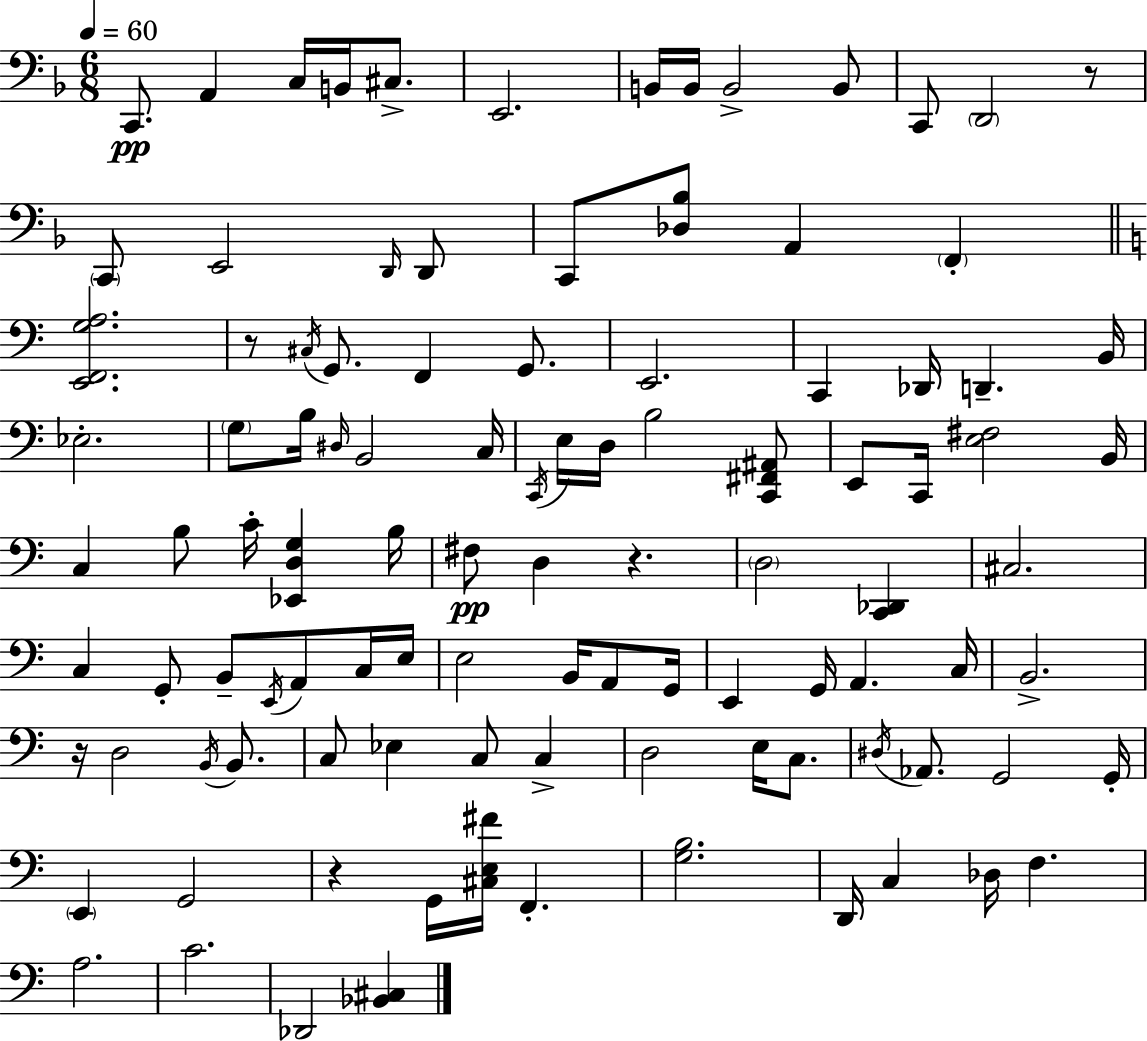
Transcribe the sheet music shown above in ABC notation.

X:1
T:
M:6/8
L:1/8
Q:1/4=60
K:F clef=bass
!pp!C,,3/2 A,,2 C,/2 =B,,/2 !accent!^C,3/2 | E,,6 | =B,,/2 =B,,/2 !accent!=B,,4 =B,, | C,, D,,4 z |
C,, E,,4 {D,,/2} D,, | C,, [_D,B,] A,,2 .F,,2 ||
K:C clef=bass
[E,,F,,G,A,]6 | z {/^C,/2} G,,3/2 F,,2 G,,3/2 | E,,6 | C,,2 _D,,/2 !tenuto!=D,,3 B,,/2 |
._E,6 | G, B,/2 {^D,/2} B,,4 C,/2 | {/C,,/2} E,/2 D,/2 B,4 [C,,^F,,^A,,] | E,, C,,/2 [E,^F,]4 B,,/2 |
C,2 B, .C/2 [_E,,D,G,]2 B,/2 | !pp!^F, D,2 z3 | D,4 [C,,_D,,]2 | ^C,6 |
C,2 .G,, !tenuto!B,, {/E,,/2} A,, C,/2 E,/2 | E,4 B,,/2 A,, G,,/2 | E,,2 G,,/2 A,,3 C,/2 | !accent!B,,6 |
z/2 D,4 {/B,,/2} B,,3/2 | C, _E,2 C, !accent!C,2 | D,4 E,/2 C,3/2 | {/^D,/2} _A,,3/2 G,,4 .G,,/2 |
E,,2 G,,4 | z2 G,,/2 [^C,E,^F]/2 .=F,,3 | [G,B,]6 | D,,/2 C,2 _D,/2 F,3 |
A,6 | C6 | _D,,4 [_B,,^C,]2 |]